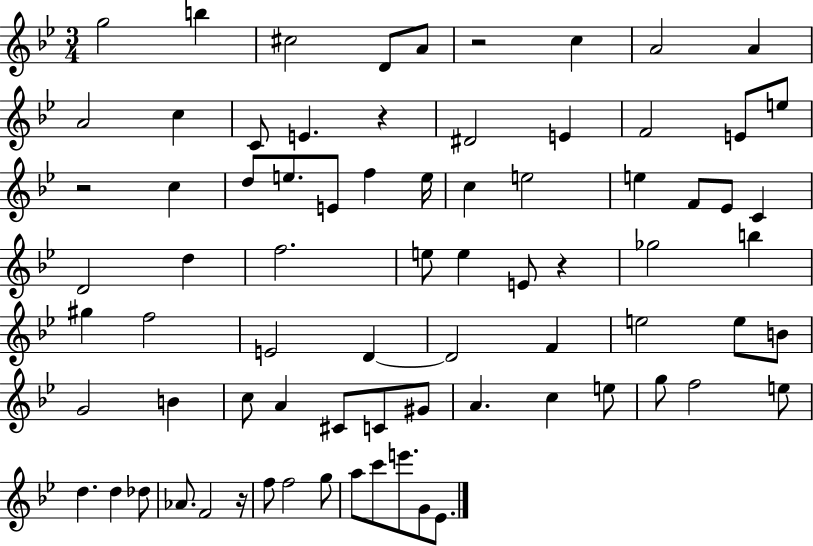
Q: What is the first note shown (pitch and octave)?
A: G5